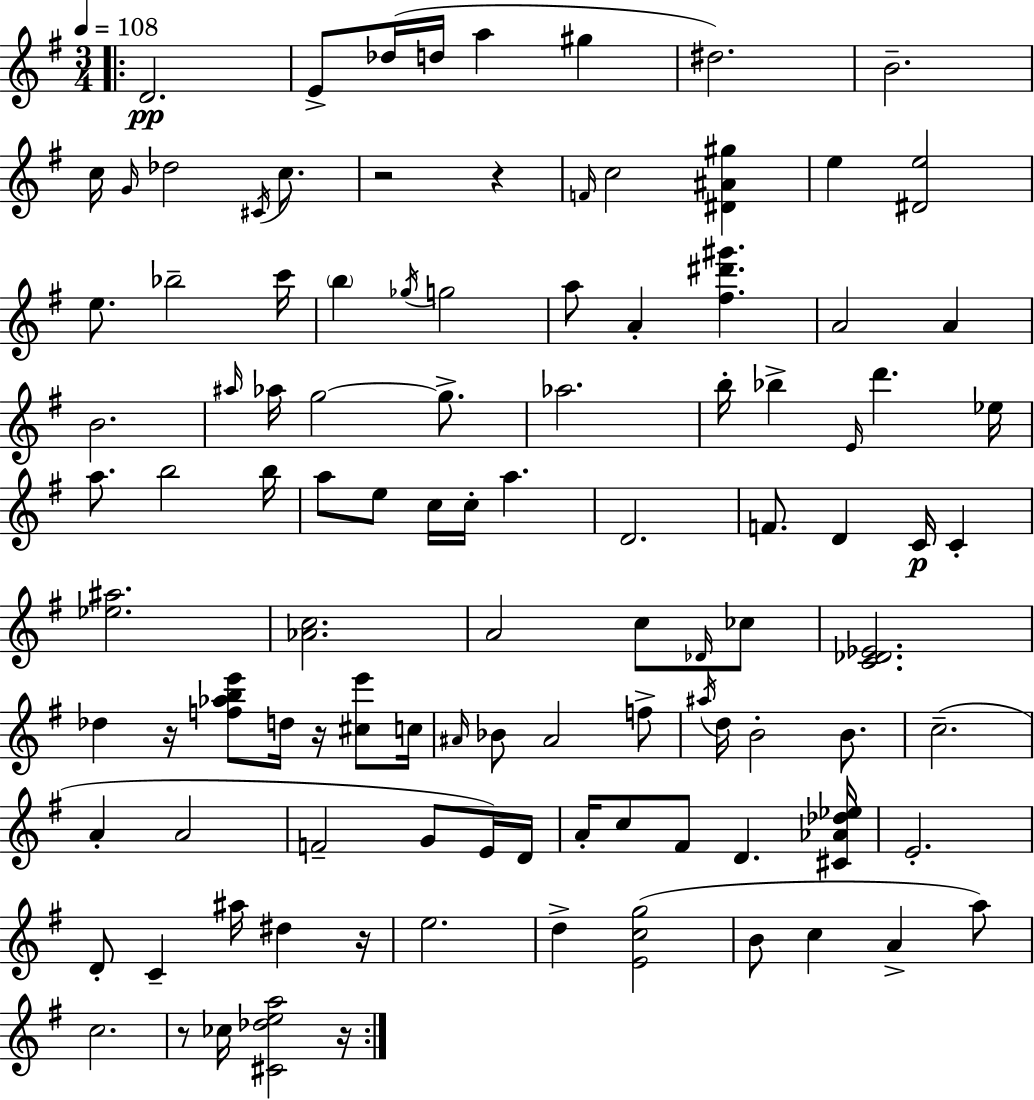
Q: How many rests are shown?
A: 7